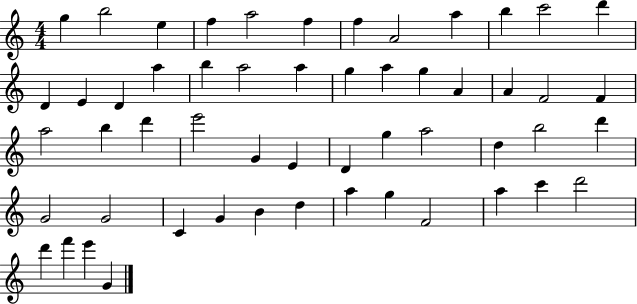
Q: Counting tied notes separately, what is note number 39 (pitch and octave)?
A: G4